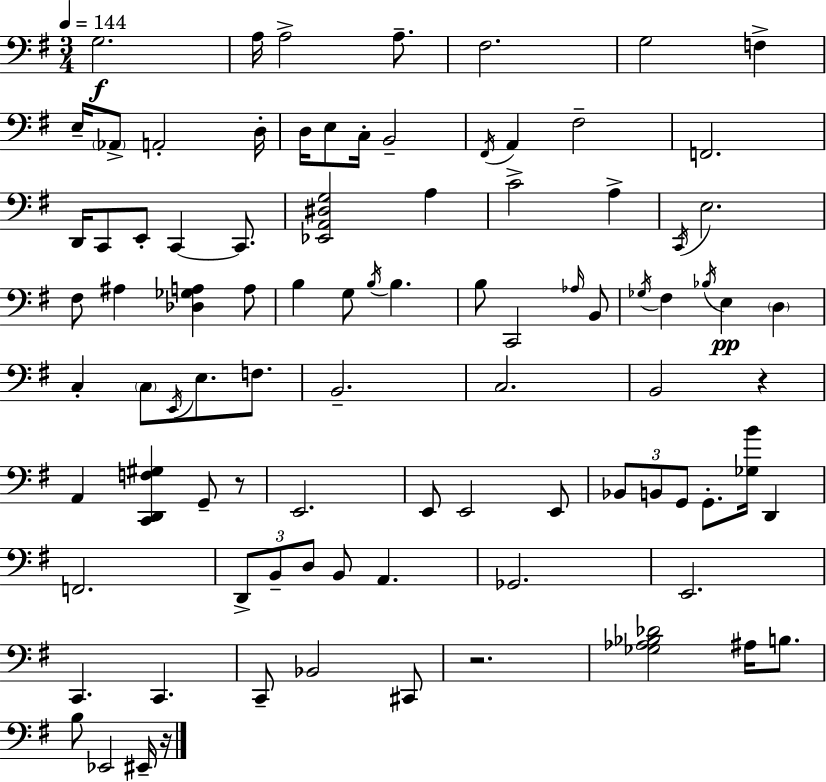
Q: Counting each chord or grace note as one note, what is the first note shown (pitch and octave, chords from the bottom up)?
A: G3